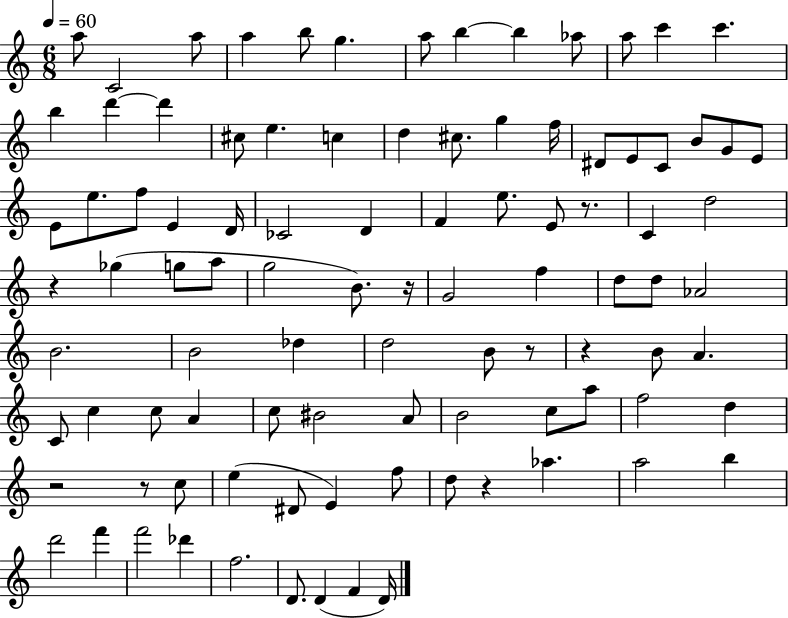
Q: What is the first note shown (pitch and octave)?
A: A5